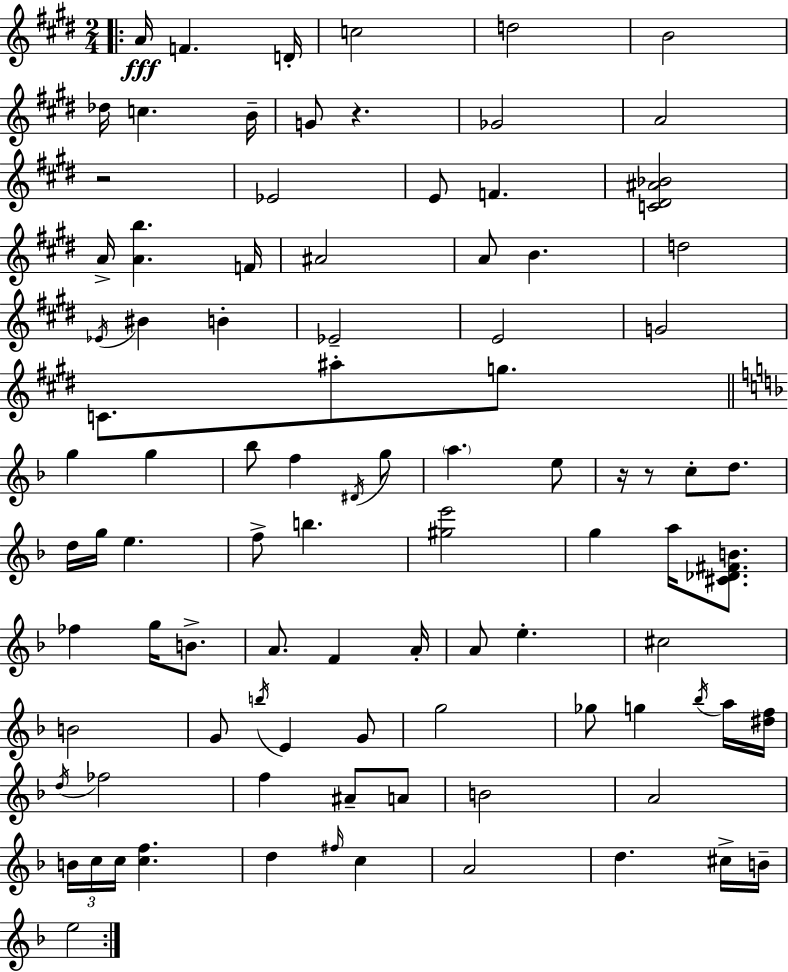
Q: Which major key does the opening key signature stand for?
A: E major